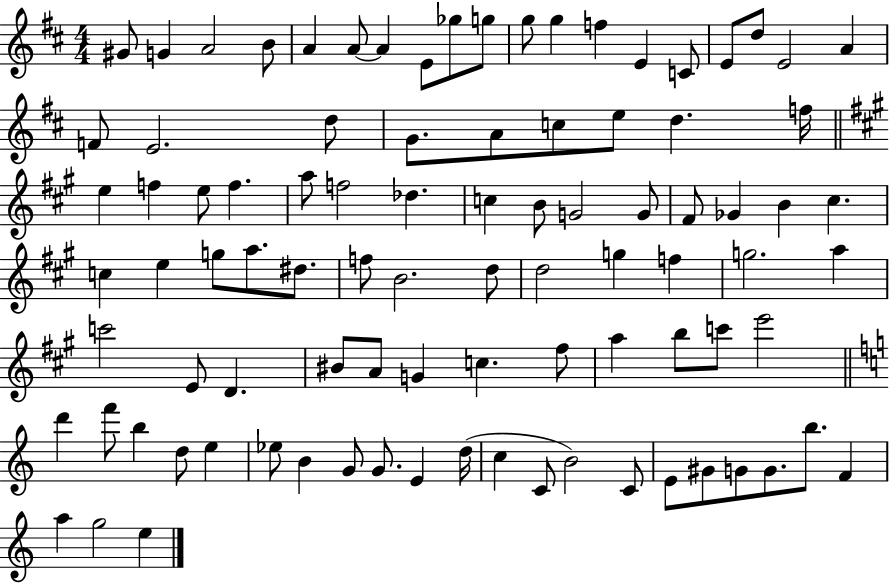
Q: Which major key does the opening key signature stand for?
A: D major